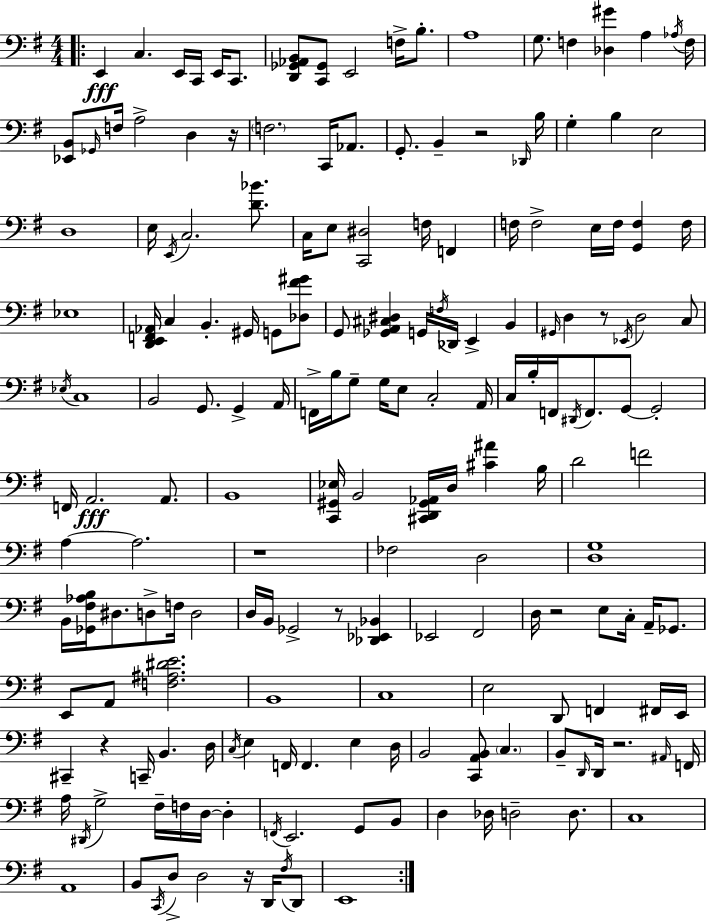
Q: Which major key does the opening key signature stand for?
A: G major